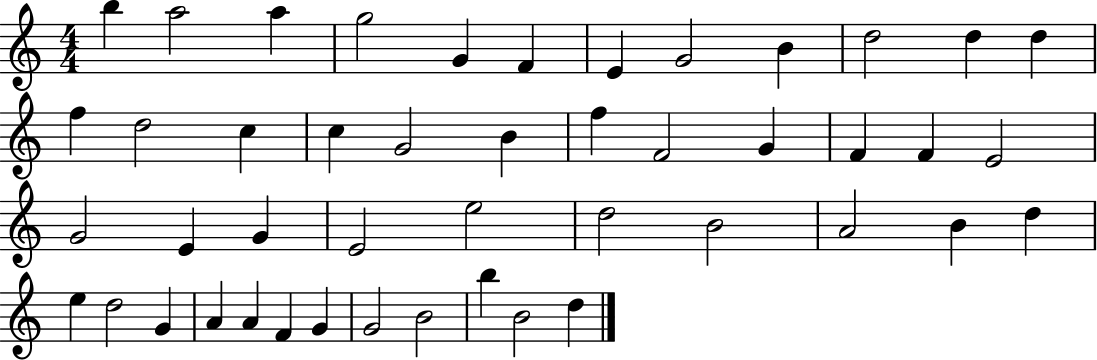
{
  \clef treble
  \numericTimeSignature
  \time 4/4
  \key c \major
  b''4 a''2 a''4 | g''2 g'4 f'4 | e'4 g'2 b'4 | d''2 d''4 d''4 | \break f''4 d''2 c''4 | c''4 g'2 b'4 | f''4 f'2 g'4 | f'4 f'4 e'2 | \break g'2 e'4 g'4 | e'2 e''2 | d''2 b'2 | a'2 b'4 d''4 | \break e''4 d''2 g'4 | a'4 a'4 f'4 g'4 | g'2 b'2 | b''4 b'2 d''4 | \break \bar "|."
}